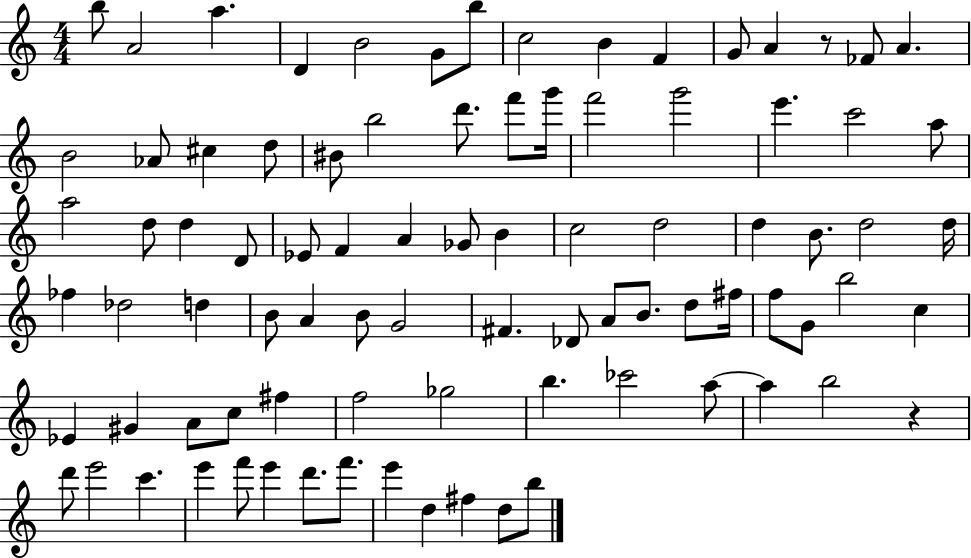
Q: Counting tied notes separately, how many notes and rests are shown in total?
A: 87